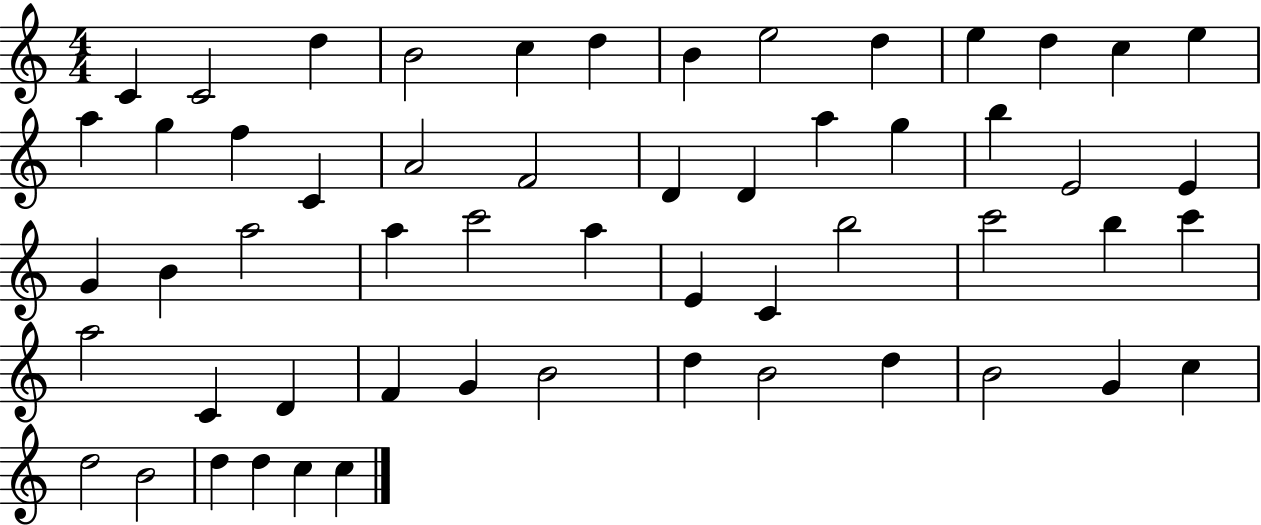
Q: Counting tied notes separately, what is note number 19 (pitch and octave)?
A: F4